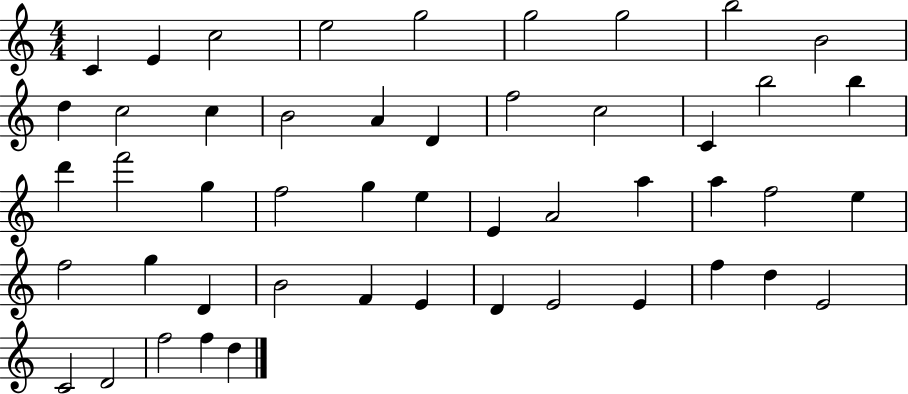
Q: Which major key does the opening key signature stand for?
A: C major